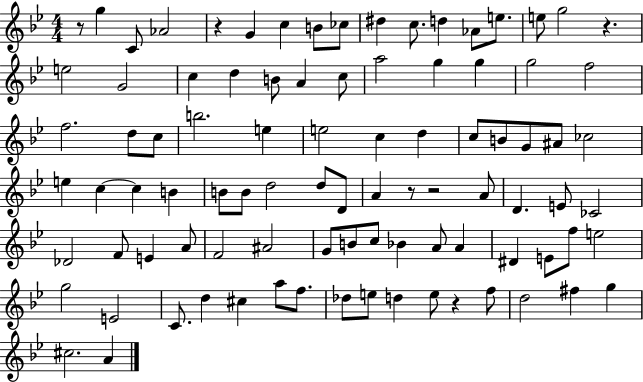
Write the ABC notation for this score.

X:1
T:
M:4/4
L:1/8
K:Bb
z g2 C _A4 | z2 G2 c2 =B _c | ^d2 c3/2 =d2 _A =e3/2 | =e g4 z3 |
=e4 G4 | c2 d2 =B A2 c | a4 g2 g2 | g4 f4 |
f6 d c | =b6 =e2 | =e4 c2 d2 | c =B G ^A _c4 |
=e2 c2- c2 =B2 | =B =B d4 d D | A2 z z4 A | D3 =E _C4 |
_D4 F =E2 A | F4 ^A4 | G =B c _B2 A A2 | ^D2 =E f =e4 |
g4 =E4 | C3/2 d2 ^c2 a f3/2 | _d =e =d2 =e z2 f | d4 ^f2 g2 |
^c6 A2 |]